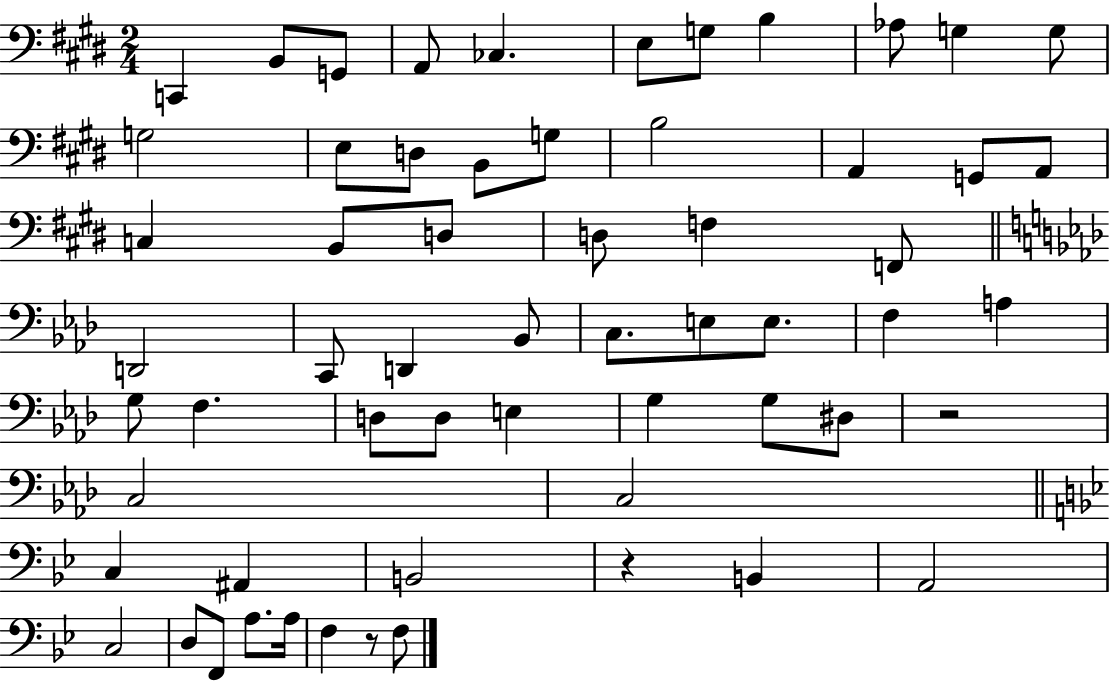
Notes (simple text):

C2/q B2/e G2/e A2/e Cb3/q. E3/e G3/e B3/q Ab3/e G3/q G3/e G3/h E3/e D3/e B2/e G3/e B3/h A2/q G2/e A2/e C3/q B2/e D3/e D3/e F3/q F2/e D2/h C2/e D2/q Bb2/e C3/e. E3/e E3/e. F3/q A3/q G3/e F3/q. D3/e D3/e E3/q G3/q G3/e D#3/e R/h C3/h C3/h C3/q A#2/q B2/h R/q B2/q A2/h C3/h D3/e F2/e A3/e. A3/s F3/q R/e F3/e